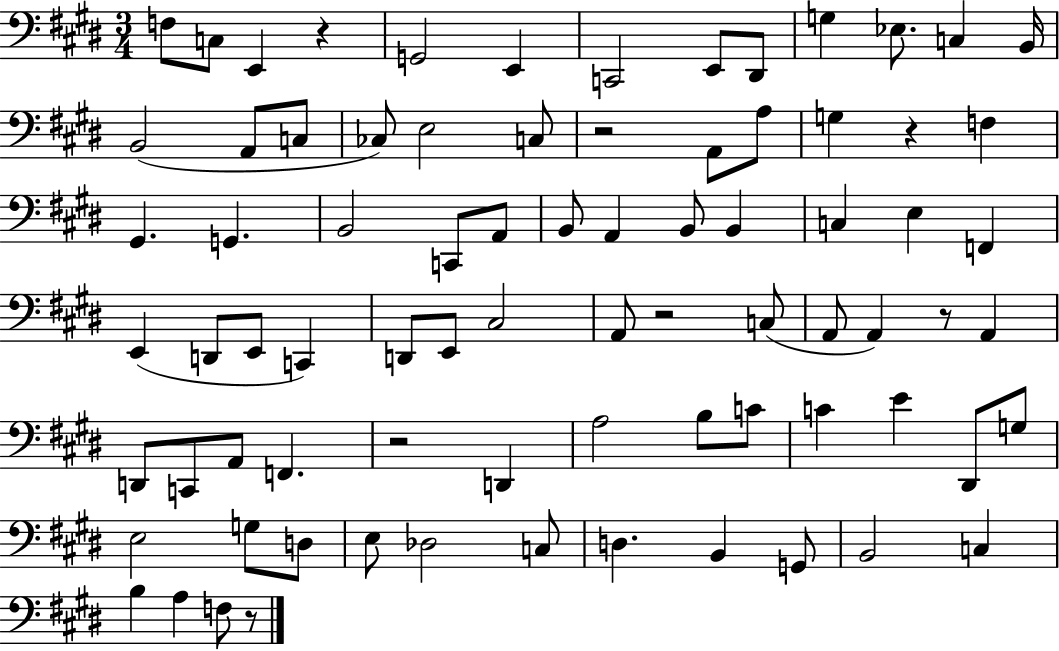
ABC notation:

X:1
T:
M:3/4
L:1/8
K:E clef=bass
=F, =C, E,,2 z2 | =G,,4 E,,2 | =C,,4 E,, D,, | =G,2 _E,3/2 =C,2 B,,/2 |
(B,,4 A,, =C, | _C,) E,4 =C, | z4 A,, A, | =G,2 z2 =F,2 |
G,,3 =G,,3 | B,,4 =C,, A,, | B,, A,,2 B,, B,,2 | =C,2 E,2 =F,,2 |
(E,,2 =D,, E,, =C,,2) | =D,, E,, C,4 | A,, z4 (=C, | A,, A,,2) z A,,2 |
=D,, =C,, A,, =F,,3 | z4 =D,,2 | A,4 B, =C | =C2 E2 D,, =G, |
E,4 =G, =D, | E, _D,4 =C, | =D,3 B,,2 =G,, | B,,4 =C,2 |
B,2 A,2 =F, z |]